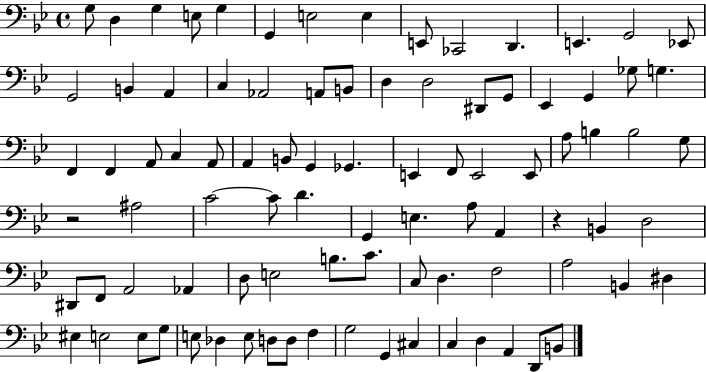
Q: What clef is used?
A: bass